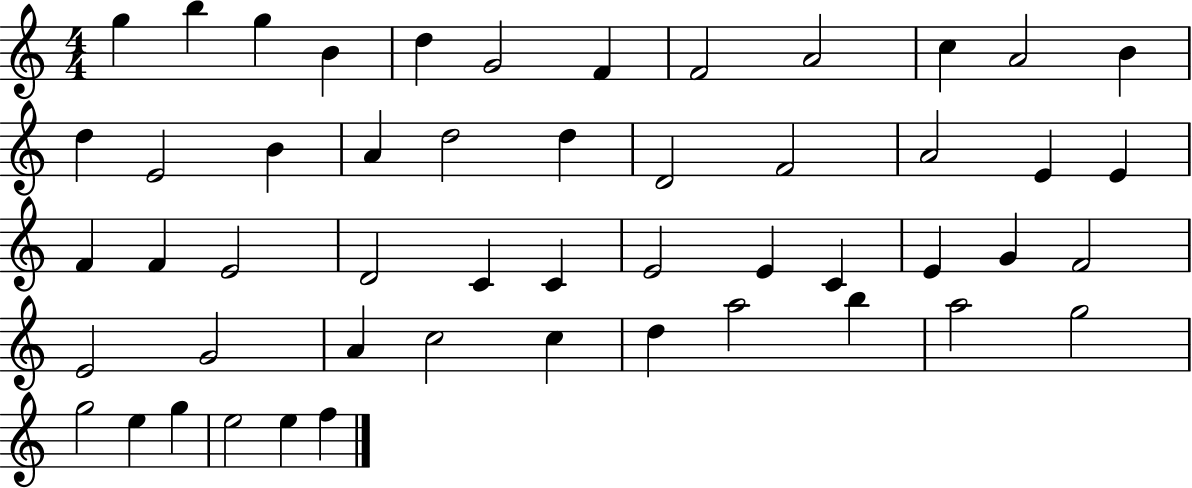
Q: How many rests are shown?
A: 0